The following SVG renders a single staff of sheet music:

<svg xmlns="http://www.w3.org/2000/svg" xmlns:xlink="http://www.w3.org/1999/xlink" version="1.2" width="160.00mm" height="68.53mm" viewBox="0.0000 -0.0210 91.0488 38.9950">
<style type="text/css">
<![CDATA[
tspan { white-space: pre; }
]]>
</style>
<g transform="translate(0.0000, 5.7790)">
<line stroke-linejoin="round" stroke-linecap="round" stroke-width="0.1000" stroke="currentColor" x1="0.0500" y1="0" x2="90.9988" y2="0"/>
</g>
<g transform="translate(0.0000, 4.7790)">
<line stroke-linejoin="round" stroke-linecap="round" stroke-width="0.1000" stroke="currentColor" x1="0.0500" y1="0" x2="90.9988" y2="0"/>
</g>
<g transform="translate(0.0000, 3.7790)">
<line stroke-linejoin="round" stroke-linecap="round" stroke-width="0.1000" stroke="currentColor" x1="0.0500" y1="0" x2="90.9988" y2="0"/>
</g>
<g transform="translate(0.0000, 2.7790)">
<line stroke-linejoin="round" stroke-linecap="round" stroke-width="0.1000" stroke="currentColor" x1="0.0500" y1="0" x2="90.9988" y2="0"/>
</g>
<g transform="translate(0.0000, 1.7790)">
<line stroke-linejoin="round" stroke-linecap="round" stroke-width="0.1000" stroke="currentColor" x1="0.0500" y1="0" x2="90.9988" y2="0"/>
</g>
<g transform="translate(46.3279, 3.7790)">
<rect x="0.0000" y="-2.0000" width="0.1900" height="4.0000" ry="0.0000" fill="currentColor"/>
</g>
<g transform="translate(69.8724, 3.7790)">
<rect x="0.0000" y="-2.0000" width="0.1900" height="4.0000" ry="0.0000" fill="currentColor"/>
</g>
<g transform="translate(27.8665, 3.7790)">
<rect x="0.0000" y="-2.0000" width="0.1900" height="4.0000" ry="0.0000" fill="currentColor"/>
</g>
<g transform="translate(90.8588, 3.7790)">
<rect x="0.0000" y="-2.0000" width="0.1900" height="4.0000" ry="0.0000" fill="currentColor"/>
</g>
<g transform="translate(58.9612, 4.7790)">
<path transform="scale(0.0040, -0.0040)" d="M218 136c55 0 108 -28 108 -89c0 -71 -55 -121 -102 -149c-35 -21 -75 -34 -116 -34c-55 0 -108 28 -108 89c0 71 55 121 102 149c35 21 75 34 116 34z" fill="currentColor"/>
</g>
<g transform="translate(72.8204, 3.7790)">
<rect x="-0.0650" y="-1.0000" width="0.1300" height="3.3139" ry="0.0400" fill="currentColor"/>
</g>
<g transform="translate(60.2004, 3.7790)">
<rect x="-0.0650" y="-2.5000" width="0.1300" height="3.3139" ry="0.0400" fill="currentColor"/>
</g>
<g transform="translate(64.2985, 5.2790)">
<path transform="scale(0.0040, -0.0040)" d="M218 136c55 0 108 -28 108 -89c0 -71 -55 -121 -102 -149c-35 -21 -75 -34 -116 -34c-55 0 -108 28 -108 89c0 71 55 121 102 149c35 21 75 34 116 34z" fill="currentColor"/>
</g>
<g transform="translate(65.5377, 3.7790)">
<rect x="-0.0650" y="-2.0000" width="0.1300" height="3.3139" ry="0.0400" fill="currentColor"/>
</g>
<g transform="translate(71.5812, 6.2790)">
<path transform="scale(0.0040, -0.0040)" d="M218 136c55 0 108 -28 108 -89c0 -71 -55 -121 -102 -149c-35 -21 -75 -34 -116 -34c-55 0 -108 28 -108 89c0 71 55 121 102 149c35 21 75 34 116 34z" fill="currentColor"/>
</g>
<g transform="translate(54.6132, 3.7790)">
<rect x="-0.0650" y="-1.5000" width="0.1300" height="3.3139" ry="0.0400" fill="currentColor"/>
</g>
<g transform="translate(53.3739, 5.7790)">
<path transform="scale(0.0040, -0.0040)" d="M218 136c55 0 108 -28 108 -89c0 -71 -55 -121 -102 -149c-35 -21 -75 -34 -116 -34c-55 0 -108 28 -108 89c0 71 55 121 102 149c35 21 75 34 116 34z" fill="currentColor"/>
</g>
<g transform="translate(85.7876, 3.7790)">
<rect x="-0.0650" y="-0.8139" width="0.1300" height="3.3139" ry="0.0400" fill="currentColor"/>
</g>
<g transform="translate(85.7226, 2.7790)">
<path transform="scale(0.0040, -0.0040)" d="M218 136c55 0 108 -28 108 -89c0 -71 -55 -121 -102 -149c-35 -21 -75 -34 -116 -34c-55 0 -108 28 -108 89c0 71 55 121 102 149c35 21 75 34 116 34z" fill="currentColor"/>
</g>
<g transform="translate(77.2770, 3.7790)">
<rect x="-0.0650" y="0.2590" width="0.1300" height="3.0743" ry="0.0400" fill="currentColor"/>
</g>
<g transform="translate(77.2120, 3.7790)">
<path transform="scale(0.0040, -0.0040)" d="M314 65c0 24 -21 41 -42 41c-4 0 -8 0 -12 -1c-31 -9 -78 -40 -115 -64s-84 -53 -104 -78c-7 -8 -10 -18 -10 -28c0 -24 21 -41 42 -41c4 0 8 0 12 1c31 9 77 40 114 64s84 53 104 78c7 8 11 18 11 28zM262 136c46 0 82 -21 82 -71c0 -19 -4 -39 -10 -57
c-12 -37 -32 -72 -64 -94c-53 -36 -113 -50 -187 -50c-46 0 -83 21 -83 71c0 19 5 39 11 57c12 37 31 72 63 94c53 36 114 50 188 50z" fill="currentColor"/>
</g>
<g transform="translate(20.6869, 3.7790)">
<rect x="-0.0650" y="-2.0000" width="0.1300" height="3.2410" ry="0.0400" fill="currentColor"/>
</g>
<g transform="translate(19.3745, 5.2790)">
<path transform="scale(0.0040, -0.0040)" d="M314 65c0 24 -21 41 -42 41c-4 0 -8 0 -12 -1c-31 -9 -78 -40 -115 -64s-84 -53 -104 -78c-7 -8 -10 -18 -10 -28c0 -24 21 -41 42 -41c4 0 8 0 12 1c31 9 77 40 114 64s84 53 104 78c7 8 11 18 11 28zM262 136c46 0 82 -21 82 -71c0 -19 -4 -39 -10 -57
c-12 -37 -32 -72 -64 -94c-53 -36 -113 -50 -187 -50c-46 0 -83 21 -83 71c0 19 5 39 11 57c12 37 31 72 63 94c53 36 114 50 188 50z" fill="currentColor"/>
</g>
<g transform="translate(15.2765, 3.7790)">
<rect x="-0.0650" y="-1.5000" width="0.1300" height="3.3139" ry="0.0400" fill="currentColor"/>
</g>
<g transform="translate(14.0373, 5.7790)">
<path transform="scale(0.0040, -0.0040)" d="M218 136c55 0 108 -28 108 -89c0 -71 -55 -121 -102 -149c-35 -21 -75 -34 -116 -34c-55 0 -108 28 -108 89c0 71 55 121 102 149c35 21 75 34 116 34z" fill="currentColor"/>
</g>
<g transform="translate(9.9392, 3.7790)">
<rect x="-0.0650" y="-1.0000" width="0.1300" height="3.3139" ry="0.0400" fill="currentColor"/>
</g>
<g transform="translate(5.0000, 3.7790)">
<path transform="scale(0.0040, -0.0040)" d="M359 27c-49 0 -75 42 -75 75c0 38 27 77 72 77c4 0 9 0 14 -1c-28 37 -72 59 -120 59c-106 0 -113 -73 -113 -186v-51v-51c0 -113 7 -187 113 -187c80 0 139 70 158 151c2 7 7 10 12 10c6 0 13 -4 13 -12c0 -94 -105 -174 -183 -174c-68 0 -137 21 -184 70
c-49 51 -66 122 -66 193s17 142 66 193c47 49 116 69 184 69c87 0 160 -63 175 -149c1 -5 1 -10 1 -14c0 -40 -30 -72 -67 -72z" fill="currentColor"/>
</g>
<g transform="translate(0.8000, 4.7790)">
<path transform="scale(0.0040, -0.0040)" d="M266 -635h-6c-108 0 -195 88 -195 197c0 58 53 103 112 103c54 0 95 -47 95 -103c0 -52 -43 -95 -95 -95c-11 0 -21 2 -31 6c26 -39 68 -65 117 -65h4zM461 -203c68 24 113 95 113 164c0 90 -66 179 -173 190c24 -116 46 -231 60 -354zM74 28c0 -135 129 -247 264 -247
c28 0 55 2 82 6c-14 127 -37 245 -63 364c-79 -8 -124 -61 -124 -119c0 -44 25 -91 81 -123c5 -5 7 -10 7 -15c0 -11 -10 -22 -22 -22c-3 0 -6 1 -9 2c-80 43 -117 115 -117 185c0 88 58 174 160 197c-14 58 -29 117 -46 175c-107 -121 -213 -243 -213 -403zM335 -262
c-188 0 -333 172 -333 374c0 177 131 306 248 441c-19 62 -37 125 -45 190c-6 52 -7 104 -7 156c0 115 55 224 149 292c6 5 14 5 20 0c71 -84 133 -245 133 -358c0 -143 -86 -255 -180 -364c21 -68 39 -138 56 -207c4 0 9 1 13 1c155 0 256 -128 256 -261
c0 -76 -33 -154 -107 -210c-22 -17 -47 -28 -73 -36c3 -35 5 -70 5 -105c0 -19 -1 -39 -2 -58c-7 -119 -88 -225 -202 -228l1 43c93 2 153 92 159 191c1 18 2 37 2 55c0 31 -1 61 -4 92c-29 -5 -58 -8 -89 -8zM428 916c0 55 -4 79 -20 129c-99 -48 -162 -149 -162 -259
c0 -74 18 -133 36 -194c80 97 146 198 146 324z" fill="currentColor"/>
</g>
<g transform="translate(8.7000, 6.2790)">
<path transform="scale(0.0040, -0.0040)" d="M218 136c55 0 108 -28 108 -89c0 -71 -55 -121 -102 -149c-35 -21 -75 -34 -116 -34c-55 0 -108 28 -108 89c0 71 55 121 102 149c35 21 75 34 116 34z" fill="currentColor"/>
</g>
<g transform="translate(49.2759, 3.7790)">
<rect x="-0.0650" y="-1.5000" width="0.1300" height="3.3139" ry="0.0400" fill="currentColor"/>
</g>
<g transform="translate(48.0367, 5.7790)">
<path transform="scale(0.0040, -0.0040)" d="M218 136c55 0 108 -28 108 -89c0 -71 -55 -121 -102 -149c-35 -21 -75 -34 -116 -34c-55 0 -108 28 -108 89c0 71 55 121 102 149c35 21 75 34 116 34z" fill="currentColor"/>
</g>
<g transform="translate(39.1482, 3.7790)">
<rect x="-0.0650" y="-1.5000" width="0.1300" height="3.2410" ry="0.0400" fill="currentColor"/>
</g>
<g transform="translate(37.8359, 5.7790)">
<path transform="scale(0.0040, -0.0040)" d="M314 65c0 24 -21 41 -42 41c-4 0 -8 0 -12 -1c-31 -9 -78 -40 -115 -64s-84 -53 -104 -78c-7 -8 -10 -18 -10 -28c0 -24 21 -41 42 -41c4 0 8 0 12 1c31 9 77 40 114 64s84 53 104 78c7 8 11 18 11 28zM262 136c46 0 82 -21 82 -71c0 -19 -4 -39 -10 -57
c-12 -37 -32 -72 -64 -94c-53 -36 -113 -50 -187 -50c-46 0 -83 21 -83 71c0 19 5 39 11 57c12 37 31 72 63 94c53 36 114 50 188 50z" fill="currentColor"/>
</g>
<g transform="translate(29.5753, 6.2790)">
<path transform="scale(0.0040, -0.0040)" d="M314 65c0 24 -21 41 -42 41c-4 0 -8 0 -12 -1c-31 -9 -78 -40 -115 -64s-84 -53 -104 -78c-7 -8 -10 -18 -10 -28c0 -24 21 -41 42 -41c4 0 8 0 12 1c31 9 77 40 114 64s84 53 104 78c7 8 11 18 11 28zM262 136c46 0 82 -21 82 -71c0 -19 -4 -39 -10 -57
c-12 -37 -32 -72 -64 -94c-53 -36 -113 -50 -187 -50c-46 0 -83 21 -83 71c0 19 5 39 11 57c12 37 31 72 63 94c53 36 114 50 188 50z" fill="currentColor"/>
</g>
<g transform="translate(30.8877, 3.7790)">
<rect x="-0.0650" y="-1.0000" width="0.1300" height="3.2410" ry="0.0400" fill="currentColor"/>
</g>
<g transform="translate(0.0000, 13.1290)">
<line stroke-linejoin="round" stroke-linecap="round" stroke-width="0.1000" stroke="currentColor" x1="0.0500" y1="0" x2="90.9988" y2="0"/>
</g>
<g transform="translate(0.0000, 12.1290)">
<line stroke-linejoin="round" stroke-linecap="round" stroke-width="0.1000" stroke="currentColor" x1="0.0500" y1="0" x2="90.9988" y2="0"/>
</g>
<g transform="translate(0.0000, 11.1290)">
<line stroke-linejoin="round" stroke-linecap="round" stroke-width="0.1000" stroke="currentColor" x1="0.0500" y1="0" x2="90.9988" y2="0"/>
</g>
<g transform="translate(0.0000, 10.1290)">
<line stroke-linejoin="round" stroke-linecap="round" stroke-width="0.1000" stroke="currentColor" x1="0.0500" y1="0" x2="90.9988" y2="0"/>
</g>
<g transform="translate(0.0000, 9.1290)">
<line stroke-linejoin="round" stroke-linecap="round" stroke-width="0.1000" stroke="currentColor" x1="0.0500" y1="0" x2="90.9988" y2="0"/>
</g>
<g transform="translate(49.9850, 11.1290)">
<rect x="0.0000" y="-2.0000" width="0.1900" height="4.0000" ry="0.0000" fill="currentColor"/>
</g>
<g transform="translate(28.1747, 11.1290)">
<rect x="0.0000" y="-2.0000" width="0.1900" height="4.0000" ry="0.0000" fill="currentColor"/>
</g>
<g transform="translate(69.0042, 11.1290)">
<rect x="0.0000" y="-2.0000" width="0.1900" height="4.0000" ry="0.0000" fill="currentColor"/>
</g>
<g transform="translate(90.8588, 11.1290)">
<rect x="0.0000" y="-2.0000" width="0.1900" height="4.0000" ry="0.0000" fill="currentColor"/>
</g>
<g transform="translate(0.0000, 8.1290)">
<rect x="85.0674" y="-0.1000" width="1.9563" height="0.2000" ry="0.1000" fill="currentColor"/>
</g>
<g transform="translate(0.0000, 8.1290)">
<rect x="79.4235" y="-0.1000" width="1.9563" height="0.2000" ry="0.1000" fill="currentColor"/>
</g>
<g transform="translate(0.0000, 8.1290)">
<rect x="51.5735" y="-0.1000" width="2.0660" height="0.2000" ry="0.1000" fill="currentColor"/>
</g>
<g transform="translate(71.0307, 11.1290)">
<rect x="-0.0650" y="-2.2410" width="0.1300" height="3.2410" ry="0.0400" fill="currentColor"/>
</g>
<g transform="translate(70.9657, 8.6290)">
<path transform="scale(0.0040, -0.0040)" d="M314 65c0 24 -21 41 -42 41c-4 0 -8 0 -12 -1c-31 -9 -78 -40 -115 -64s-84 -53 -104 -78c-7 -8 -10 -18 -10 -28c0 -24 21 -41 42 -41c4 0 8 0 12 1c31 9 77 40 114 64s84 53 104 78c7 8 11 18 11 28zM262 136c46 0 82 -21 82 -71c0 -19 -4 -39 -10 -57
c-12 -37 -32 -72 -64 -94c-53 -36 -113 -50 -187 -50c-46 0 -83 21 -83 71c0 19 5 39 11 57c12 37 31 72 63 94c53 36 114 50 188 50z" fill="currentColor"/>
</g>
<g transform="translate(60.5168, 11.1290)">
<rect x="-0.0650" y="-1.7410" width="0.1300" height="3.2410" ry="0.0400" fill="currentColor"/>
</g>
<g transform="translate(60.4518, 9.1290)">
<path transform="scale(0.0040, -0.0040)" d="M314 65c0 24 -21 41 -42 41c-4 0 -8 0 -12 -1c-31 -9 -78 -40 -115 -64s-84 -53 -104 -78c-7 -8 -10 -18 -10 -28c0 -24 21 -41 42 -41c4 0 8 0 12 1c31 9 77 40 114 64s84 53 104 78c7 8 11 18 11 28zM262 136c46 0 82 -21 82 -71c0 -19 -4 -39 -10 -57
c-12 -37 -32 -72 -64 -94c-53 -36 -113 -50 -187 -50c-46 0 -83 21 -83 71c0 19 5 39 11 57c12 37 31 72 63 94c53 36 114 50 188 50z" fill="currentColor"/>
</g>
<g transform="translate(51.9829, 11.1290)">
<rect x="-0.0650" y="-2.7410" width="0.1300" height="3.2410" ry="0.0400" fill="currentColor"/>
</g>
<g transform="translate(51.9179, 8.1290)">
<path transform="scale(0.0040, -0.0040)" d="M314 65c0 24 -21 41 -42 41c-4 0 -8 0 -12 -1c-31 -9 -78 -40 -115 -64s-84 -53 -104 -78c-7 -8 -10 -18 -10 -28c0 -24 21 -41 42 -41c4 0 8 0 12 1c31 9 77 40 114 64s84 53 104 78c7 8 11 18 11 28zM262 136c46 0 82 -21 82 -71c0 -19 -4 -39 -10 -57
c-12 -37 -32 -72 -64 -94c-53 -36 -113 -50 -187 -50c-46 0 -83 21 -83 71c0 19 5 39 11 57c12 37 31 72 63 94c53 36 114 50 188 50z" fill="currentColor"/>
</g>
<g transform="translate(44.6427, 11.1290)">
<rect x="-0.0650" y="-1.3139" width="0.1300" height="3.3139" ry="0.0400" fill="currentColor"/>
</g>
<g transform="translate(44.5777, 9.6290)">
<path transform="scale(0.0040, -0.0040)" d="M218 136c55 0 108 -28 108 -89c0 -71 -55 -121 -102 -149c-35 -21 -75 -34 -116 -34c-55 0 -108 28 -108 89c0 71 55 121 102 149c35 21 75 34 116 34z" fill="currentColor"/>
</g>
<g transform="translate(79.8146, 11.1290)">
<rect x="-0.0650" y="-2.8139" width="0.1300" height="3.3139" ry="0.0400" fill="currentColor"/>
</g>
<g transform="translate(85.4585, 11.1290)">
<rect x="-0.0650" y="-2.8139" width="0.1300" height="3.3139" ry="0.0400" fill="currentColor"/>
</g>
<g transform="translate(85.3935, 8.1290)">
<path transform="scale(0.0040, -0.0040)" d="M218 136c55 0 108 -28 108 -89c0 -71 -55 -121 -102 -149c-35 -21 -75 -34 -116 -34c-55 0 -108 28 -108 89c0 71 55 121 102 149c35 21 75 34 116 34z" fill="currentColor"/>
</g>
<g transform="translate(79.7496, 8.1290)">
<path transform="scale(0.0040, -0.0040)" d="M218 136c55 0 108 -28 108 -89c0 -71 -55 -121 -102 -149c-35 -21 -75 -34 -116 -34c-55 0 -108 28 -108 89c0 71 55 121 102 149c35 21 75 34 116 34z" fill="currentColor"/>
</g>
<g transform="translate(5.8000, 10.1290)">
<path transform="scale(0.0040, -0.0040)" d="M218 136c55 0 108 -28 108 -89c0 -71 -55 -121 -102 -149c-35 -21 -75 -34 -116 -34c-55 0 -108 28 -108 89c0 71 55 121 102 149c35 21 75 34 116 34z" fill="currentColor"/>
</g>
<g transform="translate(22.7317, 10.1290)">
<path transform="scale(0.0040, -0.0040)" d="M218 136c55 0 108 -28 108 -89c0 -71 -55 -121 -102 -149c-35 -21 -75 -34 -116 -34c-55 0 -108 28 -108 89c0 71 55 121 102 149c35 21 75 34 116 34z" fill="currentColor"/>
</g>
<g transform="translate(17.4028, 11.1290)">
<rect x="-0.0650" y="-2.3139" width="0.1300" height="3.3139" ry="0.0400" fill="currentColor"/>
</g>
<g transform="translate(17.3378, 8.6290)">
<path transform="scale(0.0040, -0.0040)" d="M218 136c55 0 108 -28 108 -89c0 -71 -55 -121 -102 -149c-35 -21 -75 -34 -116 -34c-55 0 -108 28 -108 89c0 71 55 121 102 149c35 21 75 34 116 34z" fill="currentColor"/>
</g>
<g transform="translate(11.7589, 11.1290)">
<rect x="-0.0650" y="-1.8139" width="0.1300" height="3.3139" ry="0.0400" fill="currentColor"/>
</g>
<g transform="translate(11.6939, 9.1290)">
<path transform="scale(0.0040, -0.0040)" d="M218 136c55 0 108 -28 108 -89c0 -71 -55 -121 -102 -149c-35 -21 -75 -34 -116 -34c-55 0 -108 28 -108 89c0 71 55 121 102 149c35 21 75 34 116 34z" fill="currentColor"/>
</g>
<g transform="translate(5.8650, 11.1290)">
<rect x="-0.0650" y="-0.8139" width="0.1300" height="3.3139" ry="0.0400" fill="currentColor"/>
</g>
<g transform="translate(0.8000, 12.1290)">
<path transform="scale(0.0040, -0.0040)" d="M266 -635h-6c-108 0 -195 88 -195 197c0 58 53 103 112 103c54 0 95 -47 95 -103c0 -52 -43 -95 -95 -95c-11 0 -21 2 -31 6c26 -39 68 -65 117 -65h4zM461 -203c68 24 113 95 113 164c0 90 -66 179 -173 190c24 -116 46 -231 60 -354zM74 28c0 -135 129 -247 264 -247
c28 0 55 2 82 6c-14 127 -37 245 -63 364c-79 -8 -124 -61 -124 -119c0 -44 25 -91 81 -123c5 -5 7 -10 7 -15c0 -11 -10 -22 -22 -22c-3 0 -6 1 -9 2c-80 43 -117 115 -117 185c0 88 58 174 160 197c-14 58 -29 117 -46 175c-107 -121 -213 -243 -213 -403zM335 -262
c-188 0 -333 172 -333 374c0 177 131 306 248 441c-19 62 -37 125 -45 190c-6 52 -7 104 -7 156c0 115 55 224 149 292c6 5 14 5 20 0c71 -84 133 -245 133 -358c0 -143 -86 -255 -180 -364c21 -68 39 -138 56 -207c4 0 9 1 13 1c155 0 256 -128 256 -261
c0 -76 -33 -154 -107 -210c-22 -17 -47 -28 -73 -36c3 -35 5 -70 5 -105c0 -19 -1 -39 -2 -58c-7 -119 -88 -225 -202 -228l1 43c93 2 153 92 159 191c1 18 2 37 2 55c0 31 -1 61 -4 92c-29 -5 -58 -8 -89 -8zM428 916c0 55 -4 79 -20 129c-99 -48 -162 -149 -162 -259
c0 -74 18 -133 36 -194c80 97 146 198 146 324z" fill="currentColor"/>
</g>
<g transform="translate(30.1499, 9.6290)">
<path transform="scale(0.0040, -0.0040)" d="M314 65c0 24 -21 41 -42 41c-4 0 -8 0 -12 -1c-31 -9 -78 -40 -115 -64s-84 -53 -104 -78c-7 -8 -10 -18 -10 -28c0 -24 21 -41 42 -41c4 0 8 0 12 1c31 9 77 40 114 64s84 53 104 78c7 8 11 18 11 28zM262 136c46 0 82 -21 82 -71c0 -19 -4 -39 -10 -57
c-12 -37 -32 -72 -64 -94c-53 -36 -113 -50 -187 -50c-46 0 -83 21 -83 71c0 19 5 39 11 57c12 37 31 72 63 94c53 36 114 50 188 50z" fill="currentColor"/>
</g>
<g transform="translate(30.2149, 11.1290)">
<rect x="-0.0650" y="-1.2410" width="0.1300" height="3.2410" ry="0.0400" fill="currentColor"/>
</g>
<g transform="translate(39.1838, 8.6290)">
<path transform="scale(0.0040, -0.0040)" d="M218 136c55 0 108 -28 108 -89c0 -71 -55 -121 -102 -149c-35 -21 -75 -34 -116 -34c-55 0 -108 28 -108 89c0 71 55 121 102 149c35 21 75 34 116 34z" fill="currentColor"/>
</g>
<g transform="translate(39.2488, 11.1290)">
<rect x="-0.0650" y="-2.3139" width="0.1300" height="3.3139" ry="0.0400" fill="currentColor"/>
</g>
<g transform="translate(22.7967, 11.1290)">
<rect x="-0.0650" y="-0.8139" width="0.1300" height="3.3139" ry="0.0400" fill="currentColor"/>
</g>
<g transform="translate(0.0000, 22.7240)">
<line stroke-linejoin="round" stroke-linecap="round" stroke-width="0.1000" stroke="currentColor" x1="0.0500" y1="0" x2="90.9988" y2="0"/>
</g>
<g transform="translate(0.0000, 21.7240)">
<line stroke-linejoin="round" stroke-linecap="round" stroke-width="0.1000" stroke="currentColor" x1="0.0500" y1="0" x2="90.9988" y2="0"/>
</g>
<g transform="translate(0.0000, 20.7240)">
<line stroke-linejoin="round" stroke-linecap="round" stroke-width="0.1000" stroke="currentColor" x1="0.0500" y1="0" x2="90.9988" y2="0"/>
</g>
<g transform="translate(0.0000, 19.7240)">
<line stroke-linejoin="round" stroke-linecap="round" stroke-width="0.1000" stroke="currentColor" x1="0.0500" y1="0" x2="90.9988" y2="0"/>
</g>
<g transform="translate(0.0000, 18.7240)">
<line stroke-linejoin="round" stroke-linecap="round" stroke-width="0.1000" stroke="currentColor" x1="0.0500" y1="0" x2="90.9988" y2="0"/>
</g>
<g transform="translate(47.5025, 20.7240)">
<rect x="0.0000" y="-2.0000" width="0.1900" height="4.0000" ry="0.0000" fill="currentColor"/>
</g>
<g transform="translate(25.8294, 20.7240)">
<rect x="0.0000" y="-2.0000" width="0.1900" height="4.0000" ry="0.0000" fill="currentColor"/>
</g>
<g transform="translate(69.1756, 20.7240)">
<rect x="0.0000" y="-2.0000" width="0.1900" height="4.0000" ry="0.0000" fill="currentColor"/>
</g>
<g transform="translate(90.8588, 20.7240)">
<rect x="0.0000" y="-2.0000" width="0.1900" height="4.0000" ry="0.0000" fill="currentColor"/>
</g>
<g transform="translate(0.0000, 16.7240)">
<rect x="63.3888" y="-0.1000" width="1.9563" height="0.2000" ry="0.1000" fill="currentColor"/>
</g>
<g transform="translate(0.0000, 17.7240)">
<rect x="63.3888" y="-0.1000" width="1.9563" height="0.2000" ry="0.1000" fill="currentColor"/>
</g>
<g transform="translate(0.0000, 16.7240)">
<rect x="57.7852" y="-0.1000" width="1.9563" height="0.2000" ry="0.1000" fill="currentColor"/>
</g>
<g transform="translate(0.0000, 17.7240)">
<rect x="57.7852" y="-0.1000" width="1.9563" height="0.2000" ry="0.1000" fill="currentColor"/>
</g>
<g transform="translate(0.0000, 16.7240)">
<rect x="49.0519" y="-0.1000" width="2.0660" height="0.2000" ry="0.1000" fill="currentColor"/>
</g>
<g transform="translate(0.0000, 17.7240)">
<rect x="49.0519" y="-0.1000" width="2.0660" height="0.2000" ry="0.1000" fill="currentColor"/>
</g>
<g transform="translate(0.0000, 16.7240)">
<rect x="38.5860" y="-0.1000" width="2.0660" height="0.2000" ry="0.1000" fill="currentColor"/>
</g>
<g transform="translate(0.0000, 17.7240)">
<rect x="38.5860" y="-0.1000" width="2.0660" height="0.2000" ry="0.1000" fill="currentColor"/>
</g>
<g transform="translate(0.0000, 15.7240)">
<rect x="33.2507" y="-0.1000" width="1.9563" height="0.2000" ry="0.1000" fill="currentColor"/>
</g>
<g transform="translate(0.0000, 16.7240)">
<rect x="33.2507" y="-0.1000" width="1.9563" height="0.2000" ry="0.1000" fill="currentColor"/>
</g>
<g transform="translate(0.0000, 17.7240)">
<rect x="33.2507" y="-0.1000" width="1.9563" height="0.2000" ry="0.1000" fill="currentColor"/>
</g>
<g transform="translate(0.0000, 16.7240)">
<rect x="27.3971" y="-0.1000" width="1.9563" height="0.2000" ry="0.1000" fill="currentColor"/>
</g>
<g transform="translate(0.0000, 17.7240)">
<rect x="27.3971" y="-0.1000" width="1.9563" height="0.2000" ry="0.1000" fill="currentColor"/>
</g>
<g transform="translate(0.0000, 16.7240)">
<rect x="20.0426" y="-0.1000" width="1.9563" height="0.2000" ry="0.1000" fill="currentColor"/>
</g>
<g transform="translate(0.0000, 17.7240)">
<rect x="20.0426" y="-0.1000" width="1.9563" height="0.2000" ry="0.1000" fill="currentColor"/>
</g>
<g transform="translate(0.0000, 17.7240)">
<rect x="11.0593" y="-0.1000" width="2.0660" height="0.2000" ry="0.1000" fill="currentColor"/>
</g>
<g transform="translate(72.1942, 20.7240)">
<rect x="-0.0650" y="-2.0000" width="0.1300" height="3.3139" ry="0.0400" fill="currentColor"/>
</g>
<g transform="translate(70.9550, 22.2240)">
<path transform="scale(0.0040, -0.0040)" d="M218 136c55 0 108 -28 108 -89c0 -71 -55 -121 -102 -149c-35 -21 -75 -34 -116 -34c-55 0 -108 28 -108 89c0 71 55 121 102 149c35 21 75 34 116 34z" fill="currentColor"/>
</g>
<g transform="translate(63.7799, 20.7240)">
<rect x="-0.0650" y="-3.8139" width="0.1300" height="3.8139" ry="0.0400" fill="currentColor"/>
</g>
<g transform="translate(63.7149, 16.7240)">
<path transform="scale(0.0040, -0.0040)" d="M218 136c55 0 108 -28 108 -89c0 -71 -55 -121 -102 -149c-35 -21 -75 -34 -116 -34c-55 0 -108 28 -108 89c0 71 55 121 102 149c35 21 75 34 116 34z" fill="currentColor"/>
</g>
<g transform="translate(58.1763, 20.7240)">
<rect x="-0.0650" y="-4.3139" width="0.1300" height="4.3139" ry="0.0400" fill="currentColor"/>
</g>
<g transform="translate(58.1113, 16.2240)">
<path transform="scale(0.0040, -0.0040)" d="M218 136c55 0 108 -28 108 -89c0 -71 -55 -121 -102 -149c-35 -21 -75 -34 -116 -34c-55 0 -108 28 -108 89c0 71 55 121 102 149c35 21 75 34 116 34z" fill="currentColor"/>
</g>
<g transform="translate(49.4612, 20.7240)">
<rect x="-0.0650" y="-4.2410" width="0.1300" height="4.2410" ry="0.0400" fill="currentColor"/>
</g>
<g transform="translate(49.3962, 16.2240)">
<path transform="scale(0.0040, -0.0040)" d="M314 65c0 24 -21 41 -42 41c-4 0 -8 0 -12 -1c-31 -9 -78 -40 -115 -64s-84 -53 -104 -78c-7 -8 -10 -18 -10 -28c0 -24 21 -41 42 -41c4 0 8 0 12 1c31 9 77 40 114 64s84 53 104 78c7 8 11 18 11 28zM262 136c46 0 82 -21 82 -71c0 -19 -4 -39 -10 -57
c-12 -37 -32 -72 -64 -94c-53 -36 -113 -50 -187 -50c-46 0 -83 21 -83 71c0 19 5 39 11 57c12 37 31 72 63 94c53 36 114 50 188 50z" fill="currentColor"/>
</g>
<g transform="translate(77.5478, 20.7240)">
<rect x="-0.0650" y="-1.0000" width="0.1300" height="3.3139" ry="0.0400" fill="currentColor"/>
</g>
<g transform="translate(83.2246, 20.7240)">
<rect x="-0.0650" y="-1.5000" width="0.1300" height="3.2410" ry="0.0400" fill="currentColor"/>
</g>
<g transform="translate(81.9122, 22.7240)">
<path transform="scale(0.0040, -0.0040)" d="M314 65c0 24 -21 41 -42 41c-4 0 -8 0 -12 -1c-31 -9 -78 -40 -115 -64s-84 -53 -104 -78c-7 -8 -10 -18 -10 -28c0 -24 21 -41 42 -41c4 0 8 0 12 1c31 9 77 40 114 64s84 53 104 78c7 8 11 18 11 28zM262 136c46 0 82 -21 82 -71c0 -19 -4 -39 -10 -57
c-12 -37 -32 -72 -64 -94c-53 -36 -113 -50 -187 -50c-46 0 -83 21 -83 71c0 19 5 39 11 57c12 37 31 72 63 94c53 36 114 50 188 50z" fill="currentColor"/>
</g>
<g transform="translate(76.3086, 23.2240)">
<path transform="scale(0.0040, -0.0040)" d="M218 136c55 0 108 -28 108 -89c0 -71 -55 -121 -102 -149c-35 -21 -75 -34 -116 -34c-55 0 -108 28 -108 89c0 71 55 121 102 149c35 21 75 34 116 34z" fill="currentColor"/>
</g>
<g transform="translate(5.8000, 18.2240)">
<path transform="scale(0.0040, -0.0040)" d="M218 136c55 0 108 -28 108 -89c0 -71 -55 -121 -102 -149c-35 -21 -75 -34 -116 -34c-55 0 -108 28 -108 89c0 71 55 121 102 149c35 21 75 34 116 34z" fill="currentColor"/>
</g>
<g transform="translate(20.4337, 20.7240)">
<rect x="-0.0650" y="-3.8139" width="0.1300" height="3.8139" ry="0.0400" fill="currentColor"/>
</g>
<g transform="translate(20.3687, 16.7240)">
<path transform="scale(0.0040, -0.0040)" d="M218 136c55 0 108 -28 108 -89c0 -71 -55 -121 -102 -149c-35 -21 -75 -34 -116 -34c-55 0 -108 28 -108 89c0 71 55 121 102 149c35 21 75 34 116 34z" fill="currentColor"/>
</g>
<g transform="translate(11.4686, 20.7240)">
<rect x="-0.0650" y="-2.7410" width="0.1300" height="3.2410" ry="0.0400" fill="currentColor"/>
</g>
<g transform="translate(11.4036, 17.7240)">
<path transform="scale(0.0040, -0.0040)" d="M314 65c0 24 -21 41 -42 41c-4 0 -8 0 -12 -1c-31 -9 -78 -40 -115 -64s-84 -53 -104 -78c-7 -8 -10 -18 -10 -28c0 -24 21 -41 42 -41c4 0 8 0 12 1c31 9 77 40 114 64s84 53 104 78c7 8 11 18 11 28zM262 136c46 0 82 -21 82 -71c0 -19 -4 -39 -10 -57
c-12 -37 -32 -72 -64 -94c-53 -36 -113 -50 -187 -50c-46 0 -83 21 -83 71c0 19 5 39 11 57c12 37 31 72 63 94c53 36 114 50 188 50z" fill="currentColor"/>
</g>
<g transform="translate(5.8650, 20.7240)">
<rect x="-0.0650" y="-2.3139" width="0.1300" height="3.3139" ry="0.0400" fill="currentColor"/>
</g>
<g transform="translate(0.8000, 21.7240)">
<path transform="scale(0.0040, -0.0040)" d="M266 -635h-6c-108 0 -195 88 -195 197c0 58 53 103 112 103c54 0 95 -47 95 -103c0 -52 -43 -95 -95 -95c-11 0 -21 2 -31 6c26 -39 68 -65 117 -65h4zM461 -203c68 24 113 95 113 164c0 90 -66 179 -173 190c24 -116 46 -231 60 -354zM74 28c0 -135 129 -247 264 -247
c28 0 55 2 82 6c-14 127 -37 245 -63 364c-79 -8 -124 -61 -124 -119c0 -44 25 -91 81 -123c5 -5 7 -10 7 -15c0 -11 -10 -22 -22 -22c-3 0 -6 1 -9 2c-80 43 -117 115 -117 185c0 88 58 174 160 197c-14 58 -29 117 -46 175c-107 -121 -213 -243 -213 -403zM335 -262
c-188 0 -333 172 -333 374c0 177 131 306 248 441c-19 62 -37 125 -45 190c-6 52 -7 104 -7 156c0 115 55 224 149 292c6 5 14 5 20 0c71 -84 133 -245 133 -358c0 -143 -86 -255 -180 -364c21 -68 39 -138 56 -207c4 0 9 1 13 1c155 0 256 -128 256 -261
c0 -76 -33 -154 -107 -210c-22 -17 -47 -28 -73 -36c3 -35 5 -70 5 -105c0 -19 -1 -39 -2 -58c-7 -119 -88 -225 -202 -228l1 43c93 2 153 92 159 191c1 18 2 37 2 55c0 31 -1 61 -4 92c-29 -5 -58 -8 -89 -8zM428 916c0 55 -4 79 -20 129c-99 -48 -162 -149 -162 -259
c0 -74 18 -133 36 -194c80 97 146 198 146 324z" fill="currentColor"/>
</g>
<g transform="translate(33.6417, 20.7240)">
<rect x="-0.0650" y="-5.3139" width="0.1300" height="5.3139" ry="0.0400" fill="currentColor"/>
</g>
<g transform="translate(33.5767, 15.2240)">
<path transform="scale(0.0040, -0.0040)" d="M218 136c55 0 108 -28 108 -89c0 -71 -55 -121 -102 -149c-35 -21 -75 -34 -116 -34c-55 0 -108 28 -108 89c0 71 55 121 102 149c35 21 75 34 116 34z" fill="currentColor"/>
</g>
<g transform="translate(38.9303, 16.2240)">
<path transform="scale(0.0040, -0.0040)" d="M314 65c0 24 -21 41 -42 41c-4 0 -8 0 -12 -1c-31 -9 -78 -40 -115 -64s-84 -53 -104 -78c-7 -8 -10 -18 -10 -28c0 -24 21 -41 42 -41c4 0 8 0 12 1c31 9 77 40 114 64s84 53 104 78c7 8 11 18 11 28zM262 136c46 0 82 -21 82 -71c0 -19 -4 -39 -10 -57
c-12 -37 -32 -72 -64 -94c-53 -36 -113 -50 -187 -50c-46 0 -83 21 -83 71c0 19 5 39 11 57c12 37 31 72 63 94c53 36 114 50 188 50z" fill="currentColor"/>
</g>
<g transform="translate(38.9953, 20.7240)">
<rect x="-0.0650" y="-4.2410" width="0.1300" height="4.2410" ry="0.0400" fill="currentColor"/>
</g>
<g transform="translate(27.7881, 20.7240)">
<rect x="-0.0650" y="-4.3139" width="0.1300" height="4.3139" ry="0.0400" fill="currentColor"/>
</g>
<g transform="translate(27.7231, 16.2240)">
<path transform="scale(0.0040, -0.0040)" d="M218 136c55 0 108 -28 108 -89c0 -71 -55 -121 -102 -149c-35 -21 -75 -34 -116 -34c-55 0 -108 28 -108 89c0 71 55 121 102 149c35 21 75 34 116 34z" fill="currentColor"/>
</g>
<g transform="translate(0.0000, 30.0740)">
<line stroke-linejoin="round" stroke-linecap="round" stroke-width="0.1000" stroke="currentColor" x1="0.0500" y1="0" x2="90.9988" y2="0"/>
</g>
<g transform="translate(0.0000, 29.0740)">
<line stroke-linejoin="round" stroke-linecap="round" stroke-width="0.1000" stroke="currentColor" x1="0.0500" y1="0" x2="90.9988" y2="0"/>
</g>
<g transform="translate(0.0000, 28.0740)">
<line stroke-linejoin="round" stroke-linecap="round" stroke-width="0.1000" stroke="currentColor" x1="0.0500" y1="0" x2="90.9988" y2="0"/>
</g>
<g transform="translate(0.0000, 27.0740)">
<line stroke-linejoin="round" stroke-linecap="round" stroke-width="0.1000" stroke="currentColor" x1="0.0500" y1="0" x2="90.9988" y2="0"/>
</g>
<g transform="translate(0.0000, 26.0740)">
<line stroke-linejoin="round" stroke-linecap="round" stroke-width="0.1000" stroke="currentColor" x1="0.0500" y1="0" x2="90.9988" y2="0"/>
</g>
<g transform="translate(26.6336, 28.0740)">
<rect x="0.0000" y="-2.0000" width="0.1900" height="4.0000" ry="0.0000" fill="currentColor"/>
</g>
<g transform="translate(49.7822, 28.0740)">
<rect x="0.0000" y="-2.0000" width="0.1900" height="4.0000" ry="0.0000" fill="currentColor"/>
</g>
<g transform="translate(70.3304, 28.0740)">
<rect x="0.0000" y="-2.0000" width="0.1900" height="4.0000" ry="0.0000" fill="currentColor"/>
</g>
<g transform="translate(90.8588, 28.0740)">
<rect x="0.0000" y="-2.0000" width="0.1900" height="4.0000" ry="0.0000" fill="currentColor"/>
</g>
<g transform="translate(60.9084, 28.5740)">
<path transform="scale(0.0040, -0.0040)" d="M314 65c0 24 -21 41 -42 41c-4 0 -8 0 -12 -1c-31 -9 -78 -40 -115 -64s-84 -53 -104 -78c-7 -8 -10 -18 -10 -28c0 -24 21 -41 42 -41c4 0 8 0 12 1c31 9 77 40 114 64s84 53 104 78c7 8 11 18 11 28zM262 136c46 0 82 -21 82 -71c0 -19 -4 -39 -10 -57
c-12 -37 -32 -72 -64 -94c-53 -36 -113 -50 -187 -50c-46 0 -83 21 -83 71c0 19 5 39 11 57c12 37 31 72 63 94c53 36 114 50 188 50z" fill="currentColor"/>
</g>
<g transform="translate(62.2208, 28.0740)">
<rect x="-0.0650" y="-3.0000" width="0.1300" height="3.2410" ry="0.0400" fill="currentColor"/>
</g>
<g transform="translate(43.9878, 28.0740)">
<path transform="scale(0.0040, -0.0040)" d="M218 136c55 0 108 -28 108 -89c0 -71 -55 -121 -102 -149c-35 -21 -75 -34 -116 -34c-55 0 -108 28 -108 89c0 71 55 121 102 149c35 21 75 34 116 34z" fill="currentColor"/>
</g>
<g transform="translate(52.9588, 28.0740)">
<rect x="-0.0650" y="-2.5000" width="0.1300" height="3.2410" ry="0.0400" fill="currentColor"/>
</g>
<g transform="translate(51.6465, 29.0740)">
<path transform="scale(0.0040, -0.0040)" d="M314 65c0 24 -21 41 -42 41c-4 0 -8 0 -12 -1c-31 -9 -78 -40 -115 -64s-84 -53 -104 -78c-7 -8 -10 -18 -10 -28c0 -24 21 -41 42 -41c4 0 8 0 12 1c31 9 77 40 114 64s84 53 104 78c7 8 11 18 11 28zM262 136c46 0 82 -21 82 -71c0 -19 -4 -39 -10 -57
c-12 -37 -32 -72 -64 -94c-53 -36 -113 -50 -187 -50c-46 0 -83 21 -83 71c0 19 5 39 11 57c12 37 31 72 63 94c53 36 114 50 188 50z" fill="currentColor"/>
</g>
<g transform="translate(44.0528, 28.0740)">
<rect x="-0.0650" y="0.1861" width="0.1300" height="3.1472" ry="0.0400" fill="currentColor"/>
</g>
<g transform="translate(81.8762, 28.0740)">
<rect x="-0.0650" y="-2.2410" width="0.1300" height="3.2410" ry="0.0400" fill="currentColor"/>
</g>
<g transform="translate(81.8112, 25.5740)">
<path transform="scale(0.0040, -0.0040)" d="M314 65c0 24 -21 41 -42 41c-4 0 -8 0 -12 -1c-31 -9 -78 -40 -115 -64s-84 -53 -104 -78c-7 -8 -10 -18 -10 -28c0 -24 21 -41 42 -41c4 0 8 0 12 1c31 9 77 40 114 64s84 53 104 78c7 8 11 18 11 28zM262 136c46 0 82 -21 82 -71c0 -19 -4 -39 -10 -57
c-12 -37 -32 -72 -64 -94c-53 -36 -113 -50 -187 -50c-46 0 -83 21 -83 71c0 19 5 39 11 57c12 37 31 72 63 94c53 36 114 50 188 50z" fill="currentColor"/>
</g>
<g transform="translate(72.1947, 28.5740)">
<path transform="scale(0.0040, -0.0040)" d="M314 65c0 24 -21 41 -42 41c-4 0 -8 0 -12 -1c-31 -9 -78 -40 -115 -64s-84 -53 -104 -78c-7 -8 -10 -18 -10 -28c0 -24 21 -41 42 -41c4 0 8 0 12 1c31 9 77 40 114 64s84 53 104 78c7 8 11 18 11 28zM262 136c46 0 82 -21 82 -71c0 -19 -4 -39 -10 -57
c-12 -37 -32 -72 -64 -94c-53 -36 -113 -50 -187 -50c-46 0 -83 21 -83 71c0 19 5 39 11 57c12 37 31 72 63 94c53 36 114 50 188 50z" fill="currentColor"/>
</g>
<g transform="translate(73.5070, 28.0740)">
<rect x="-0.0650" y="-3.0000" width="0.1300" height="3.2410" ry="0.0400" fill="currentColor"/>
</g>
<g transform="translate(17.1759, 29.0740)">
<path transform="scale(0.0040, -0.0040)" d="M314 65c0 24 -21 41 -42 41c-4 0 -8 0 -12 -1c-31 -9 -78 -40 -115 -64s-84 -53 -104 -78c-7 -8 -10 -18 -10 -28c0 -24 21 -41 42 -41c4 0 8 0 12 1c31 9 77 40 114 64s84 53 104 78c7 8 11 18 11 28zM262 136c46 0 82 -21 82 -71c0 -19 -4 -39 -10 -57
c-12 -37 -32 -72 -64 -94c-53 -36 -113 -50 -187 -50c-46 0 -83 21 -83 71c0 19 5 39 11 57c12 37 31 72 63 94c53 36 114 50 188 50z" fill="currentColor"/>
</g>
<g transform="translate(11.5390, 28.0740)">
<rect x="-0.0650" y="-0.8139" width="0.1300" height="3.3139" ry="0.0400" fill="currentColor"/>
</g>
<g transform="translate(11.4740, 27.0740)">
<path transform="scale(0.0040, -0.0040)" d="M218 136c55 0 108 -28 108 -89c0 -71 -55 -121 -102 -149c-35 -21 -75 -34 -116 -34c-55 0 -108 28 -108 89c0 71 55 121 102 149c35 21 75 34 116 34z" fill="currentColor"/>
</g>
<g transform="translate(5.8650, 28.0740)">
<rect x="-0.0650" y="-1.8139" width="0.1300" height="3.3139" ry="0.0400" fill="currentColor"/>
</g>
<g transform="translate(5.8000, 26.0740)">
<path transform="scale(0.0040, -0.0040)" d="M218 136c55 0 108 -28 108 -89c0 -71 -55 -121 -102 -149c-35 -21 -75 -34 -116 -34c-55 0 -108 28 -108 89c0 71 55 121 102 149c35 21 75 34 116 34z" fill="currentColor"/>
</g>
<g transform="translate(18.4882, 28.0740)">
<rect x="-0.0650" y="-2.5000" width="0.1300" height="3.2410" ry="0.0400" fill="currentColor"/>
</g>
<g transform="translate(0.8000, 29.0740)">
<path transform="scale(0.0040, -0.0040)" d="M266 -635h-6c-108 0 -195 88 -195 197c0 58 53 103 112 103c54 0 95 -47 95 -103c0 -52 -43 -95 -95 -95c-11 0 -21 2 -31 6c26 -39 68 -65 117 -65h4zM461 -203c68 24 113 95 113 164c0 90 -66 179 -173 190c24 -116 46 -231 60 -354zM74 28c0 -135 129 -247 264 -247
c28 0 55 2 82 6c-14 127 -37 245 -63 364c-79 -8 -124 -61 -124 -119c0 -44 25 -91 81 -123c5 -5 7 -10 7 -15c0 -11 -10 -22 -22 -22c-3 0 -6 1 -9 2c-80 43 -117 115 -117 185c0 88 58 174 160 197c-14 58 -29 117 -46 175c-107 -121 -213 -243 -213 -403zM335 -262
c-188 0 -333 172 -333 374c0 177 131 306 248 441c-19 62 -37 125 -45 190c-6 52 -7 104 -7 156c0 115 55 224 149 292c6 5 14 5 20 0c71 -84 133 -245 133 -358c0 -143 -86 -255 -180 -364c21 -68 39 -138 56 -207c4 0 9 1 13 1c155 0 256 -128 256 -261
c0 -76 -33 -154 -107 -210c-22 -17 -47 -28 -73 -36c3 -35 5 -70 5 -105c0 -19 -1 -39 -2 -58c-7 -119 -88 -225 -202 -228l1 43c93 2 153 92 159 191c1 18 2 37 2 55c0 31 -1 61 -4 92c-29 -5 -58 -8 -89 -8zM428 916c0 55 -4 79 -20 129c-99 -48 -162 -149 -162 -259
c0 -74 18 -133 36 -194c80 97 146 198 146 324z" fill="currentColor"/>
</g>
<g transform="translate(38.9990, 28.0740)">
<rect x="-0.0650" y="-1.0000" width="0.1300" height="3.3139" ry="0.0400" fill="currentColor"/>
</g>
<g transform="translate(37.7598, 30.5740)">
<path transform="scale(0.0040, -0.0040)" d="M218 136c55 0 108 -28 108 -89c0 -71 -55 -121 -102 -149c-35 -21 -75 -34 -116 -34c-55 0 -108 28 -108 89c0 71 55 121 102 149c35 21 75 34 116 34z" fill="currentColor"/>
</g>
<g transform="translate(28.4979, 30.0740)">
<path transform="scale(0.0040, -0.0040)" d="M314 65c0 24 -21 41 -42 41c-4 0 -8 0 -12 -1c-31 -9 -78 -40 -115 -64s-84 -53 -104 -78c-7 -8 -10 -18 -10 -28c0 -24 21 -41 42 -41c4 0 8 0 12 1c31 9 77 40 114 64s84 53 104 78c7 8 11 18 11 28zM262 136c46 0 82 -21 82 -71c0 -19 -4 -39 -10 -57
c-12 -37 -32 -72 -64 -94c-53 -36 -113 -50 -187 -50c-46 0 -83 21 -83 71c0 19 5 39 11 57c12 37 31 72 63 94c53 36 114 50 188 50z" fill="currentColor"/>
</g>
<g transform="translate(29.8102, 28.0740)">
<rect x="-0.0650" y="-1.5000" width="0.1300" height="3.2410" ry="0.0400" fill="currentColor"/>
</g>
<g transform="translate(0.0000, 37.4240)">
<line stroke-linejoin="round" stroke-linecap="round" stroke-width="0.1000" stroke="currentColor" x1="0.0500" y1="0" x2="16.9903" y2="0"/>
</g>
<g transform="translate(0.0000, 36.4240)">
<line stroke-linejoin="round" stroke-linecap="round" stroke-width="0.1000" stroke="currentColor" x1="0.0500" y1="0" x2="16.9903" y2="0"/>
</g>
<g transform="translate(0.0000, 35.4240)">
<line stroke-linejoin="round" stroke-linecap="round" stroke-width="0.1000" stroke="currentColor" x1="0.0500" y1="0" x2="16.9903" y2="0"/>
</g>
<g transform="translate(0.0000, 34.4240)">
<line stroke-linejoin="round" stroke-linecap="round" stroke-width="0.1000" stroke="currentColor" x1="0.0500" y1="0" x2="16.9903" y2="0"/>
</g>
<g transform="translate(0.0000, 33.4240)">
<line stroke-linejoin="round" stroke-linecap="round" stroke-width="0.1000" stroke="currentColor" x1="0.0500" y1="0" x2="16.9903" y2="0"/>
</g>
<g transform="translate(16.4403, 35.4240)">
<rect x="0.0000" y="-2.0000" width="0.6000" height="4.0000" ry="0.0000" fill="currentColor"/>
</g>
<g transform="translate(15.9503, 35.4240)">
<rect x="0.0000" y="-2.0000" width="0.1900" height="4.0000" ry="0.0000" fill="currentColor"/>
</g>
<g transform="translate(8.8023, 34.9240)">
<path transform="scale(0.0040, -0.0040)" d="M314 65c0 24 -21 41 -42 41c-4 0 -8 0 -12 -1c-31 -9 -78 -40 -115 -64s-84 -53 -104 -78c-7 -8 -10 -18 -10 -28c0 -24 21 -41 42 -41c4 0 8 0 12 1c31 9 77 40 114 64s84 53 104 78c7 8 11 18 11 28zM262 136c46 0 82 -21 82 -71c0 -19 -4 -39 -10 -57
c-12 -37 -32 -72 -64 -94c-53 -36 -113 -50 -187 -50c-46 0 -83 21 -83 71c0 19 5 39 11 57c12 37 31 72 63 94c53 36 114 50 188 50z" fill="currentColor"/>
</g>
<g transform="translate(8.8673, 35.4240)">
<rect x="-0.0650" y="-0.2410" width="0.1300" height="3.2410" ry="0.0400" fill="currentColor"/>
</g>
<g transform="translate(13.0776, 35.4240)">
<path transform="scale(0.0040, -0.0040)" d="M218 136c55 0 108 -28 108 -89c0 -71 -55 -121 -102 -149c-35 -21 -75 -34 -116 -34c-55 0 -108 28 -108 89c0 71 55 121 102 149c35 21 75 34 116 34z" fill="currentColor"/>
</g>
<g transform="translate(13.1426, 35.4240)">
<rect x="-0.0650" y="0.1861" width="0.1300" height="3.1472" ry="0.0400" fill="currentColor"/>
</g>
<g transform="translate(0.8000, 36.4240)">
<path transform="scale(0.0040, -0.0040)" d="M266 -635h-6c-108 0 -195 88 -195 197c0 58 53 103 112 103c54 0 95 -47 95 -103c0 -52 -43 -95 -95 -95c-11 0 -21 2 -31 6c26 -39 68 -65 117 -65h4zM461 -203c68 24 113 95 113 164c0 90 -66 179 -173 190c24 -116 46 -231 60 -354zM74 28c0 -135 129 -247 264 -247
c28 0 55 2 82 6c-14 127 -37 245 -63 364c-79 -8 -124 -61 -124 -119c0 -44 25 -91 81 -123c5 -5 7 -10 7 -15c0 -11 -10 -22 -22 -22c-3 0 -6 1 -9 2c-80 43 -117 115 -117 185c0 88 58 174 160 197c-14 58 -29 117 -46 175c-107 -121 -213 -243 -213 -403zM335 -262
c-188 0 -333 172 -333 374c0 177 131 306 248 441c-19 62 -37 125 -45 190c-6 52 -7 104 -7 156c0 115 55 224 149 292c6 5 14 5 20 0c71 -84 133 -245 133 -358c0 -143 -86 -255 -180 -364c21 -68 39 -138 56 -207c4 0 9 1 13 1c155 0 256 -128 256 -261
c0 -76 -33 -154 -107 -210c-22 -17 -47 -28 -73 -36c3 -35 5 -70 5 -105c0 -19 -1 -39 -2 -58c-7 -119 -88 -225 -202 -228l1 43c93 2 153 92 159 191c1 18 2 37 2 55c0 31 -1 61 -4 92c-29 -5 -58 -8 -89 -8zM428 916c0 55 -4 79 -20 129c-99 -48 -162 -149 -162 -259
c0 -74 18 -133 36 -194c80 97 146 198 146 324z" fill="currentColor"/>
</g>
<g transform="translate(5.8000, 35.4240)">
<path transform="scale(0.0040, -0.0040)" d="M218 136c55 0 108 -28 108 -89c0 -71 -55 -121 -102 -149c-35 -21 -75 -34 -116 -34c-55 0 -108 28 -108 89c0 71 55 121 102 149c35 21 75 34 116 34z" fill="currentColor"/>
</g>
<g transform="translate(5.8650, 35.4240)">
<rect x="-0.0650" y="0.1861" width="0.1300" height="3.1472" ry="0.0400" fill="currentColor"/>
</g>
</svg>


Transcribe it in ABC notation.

X:1
T:
M:C
L:1/8
K:C
D2 E2 F4 | D4 E4 | E2 E2 G2 F2 | D2 B4 d2 |
d2 f2 g2 d2 | e4 g2 e2 | a4 f4 | g4 a2 a2 |
g2 a4 c'2 | d'2 f'2 d'4 | d'4 d'2 c'2 | F2 D2 E4 |
f2 d2 G4 | E4 D2 B2 | G4 A4 | A4 g4 |
B2 c4 B2 |]